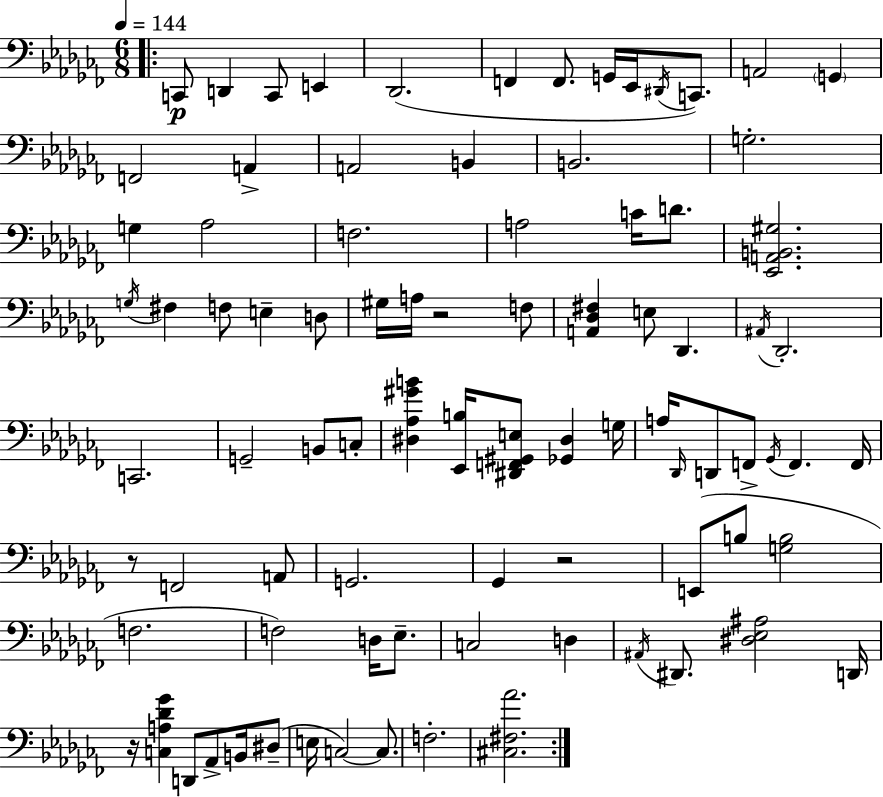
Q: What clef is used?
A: bass